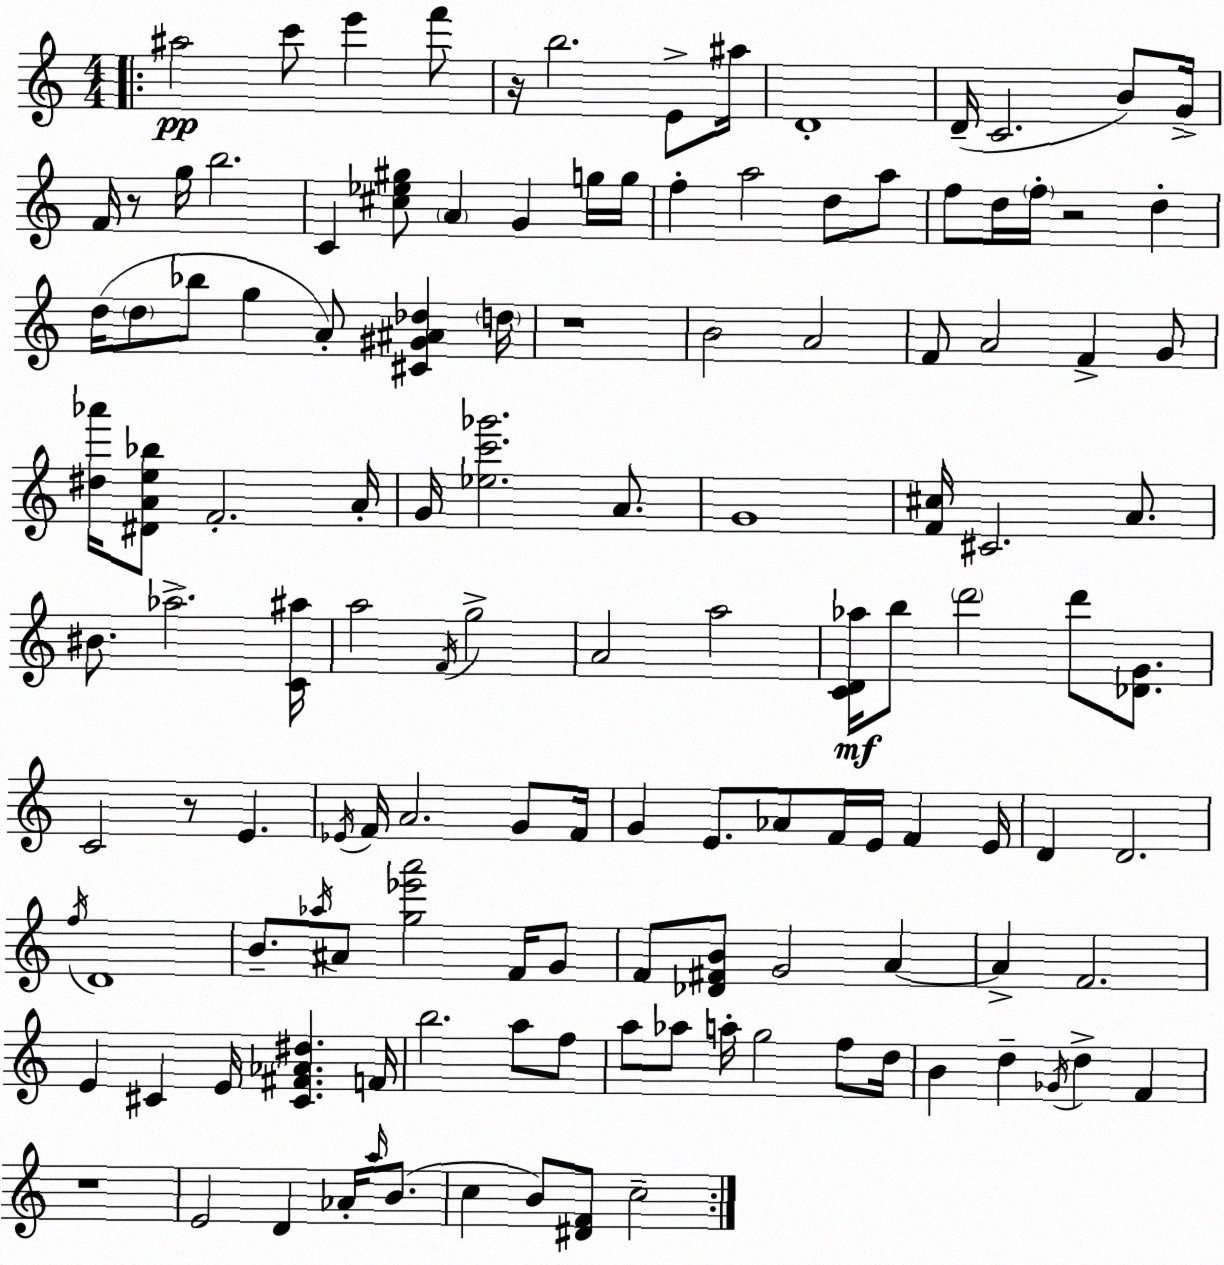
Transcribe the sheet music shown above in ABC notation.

X:1
T:
M:4/4
L:1/8
K:Am
|: !pp!^a4 c' e'2 f' | z/2 b6 !accent!E ^a/2 | .D8 | (!tenuto!D/2 C6 B) !accent!G/2 |
F/2 z g/2 b6 | C2 [^c_e^g] A2 =G2 =g/2 =g/2 | .f2 a4 d a | f d/2 .f/2 z4 .d2 |
(d/2 d _b g2 .A) [^C^G^A_d]2 =d/2 | z8 | B4 A4 | F A4 !accent!F2 G |
[^d_a']/2 [^D=Ae_b] .F6 .=A/2 | G/2 [_ec'_g']6 A3/2 | G8 | [F^c]/2 ^C6 A3/2 |
^B3/2 !accent!_a6 [C^a]/2 | a4 {/F/2} !accent!g4 | A4 a4 | !mf![CD_a]/2 b d'4 d' [_DG]3/2 |
C4 z E3 | {/_E/2} F/2 A6 G F/2 | G2 E3/2 _A F/2 E/2 F2 E/2 | D2 D6 |
{/f/2} D8 | !tenuto!B3/2 {/_a/2} ^A [g_e'=a']4 F/2 G | F [_D^FB] G4 A2- | !accent!A2 F6 |
E2 ^C2 E/2 [^C^F_A^d]3 =F/2 | b6 a f | a _a .=a/2 g4 f d/2 | B2 !tenuto!d2 {/_G/2} !accent!d2 F2 |
z8 | E4 D2 ._A/2 {=a/2} (B3/2 | c2 B) [^DF] !tenuto!c4 :|